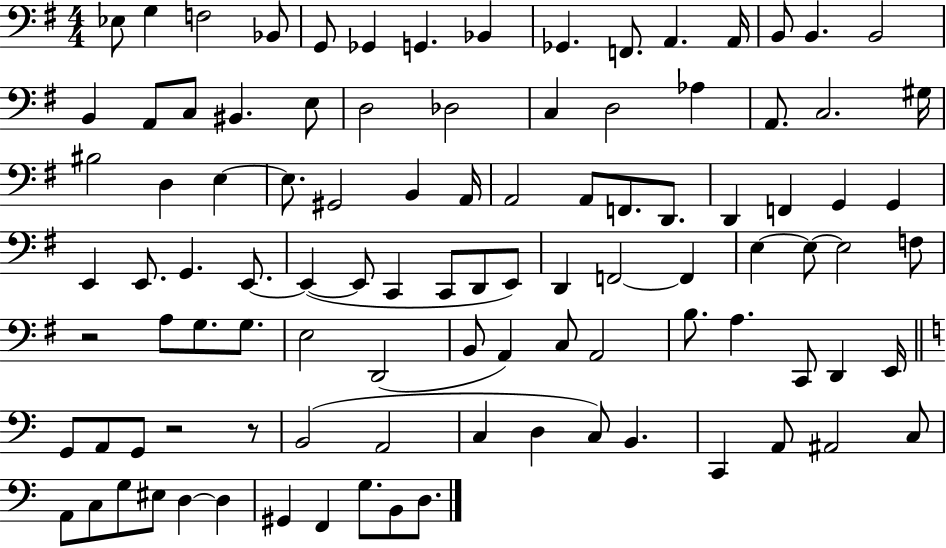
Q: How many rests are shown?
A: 3